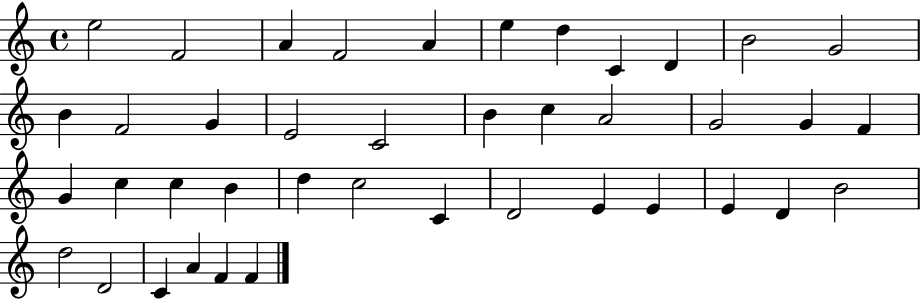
E5/h F4/h A4/q F4/h A4/q E5/q D5/q C4/q D4/q B4/h G4/h B4/q F4/h G4/q E4/h C4/h B4/q C5/q A4/h G4/h G4/q F4/q G4/q C5/q C5/q B4/q D5/q C5/h C4/q D4/h E4/q E4/q E4/q D4/q B4/h D5/h D4/h C4/q A4/q F4/q F4/q